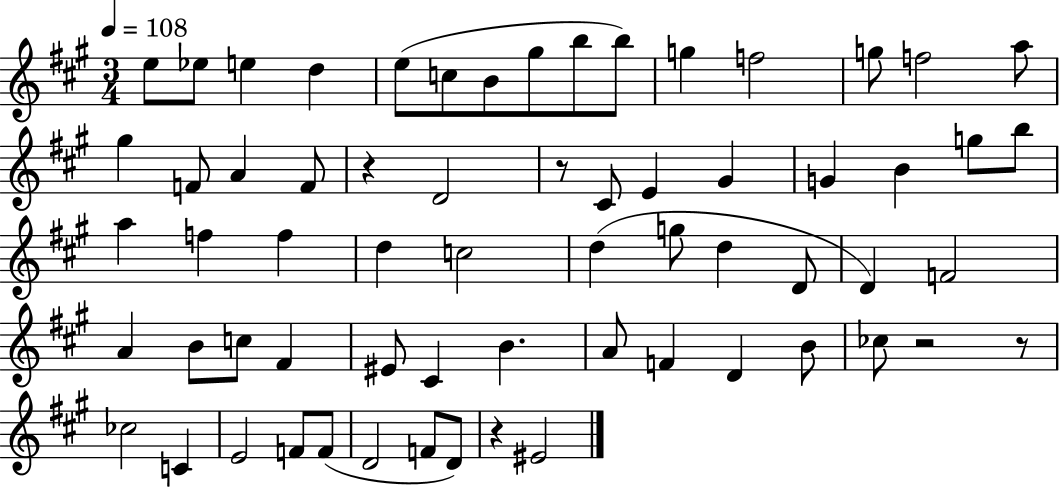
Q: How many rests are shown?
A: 5